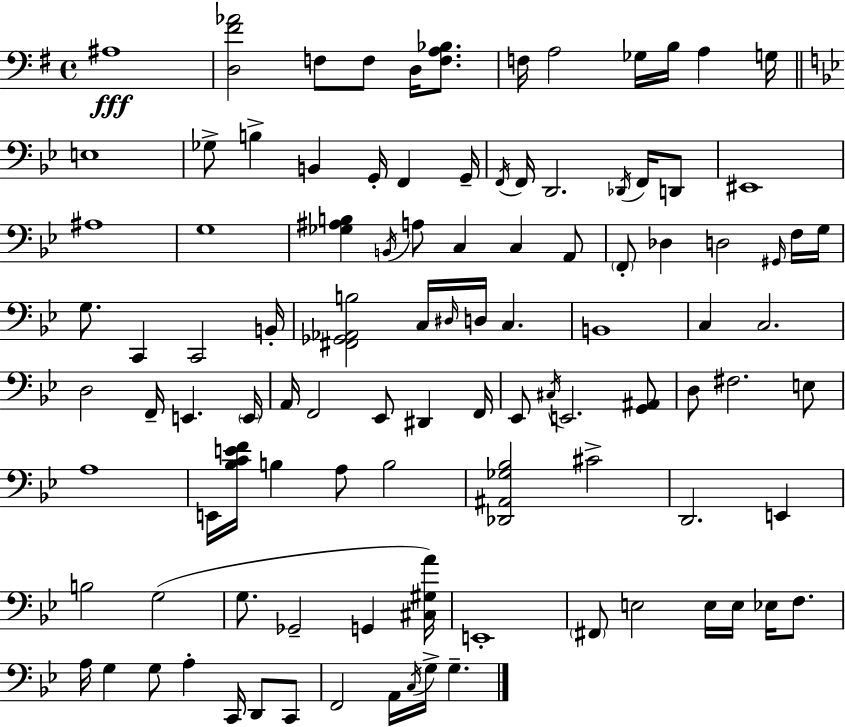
A#3/w [D3,F#4,Ab4]/h F3/e F3/e D3/s [F3,A3,Bb3]/e. F3/s A3/h Gb3/s B3/s A3/q G3/s E3/w Gb3/e B3/q B2/q G2/s F2/q G2/s {F2/s} F2/s D2/h. {Db2/s} F2/s D2/e E#2/w A#3/w G3/w [Gb3,A#3,B3]/q {B2/s} A3/e C3/q C3/q A2/e F2/e Db3/q D3/h {G#2/s} F3/s G3/s G3/e. C2/q C2/h B2/s [F#2,Gb2,Ab2,B3]/h C3/s {D#3/s} D3/s C3/q. B2/w C3/q C3/h. D3/h F2/s E2/q. E2/s A2/s F2/h Eb2/e D#2/q F2/s Eb2/e {C#3/s} E2/h. [G2,A#2]/e D3/e F#3/h. E3/e A3/w E2/s [Bb3,C4,E4,F4]/s B3/q A3/e B3/h [Db2,A#2,Gb3,Bb3]/h C#4/h D2/h. E2/q B3/h G3/h G3/e. Gb2/h G2/q [C#3,G#3,A4]/s E2/w F#2/e E3/h E3/s E3/s Eb3/s F3/e. A3/s G3/q G3/e A3/q C2/s D2/e C2/e F2/h A2/s {C3/s} G3/s G3/q.